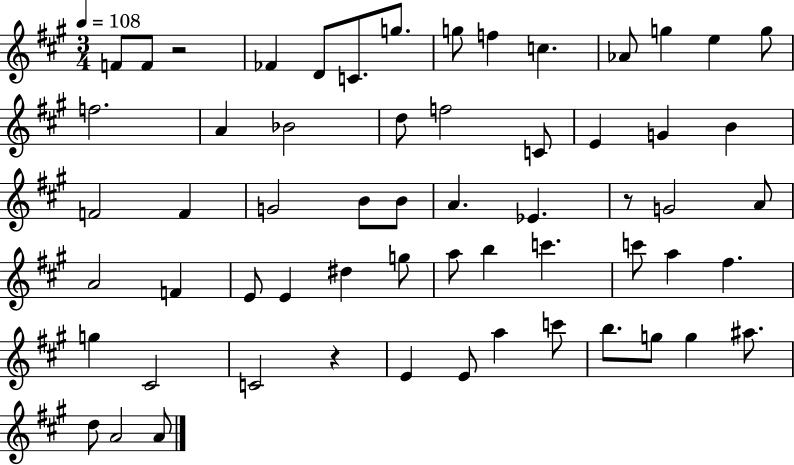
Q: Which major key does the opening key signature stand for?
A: A major